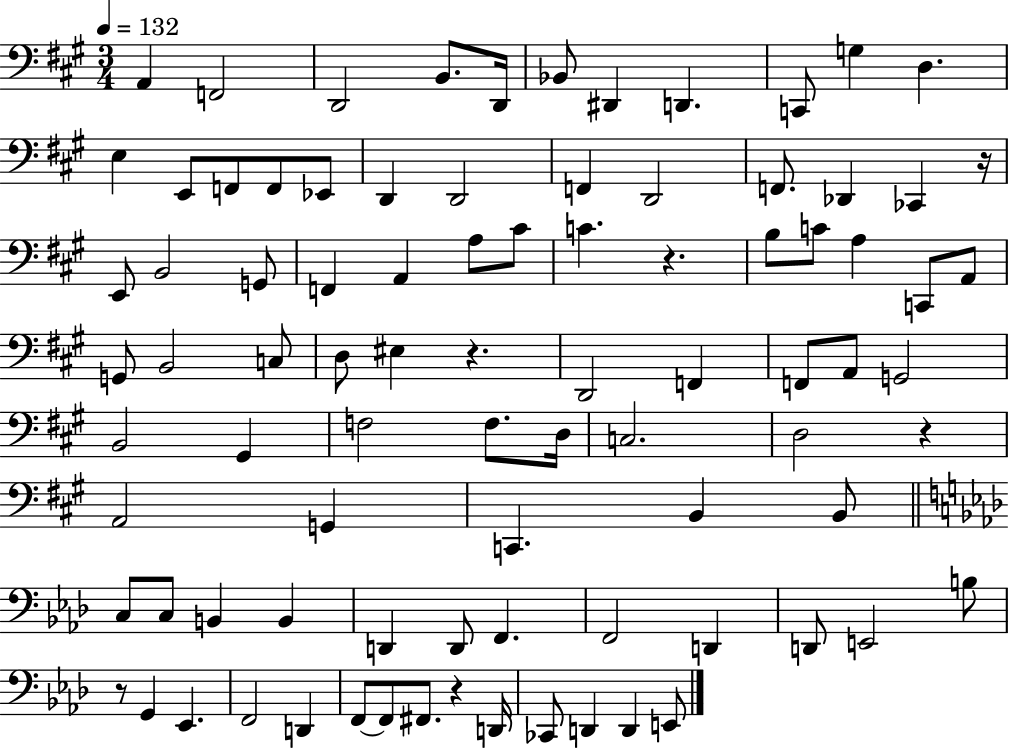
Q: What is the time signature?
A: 3/4